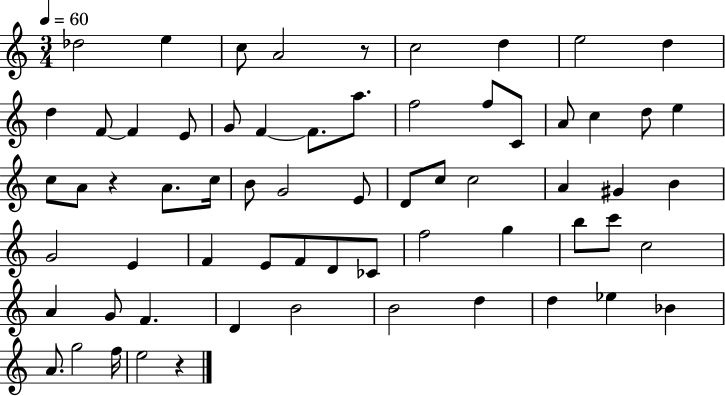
Db5/h E5/q C5/e A4/h R/e C5/h D5/q E5/h D5/q D5/q F4/e F4/q E4/e G4/e F4/q F4/e. A5/e. F5/h F5/e C4/e A4/e C5/q D5/e E5/q C5/e A4/e R/q A4/e. C5/s B4/e G4/h E4/e D4/e C5/e C5/h A4/q G#4/q B4/q G4/h E4/q F4/q E4/e F4/e D4/e Cb4/e F5/h G5/q B5/e C6/e C5/h A4/q G4/e F4/q. D4/q B4/h B4/h D5/q D5/q Eb5/q Bb4/q A4/e. G5/h F5/s E5/h R/q